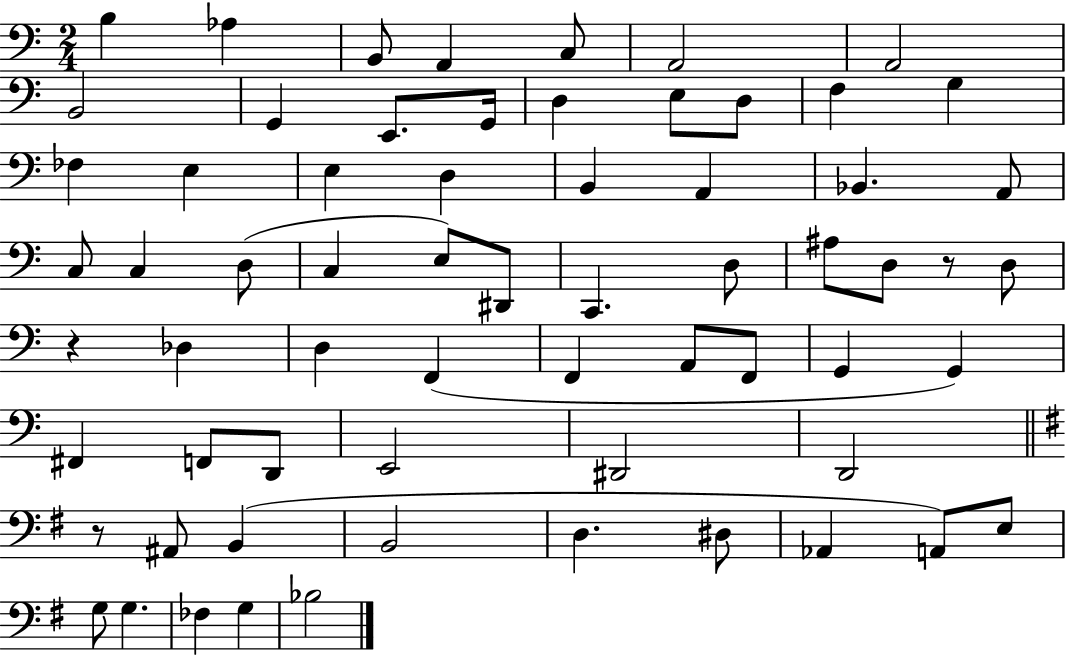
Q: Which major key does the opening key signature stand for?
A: C major